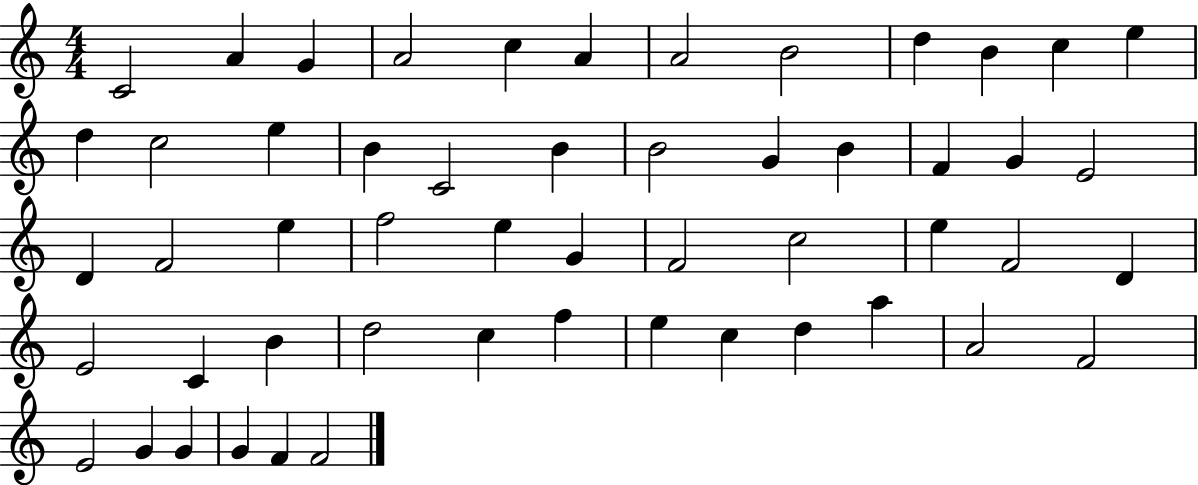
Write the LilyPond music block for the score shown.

{
  \clef treble
  \numericTimeSignature
  \time 4/4
  \key c \major
  c'2 a'4 g'4 | a'2 c''4 a'4 | a'2 b'2 | d''4 b'4 c''4 e''4 | \break d''4 c''2 e''4 | b'4 c'2 b'4 | b'2 g'4 b'4 | f'4 g'4 e'2 | \break d'4 f'2 e''4 | f''2 e''4 g'4 | f'2 c''2 | e''4 f'2 d'4 | \break e'2 c'4 b'4 | d''2 c''4 f''4 | e''4 c''4 d''4 a''4 | a'2 f'2 | \break e'2 g'4 g'4 | g'4 f'4 f'2 | \bar "|."
}